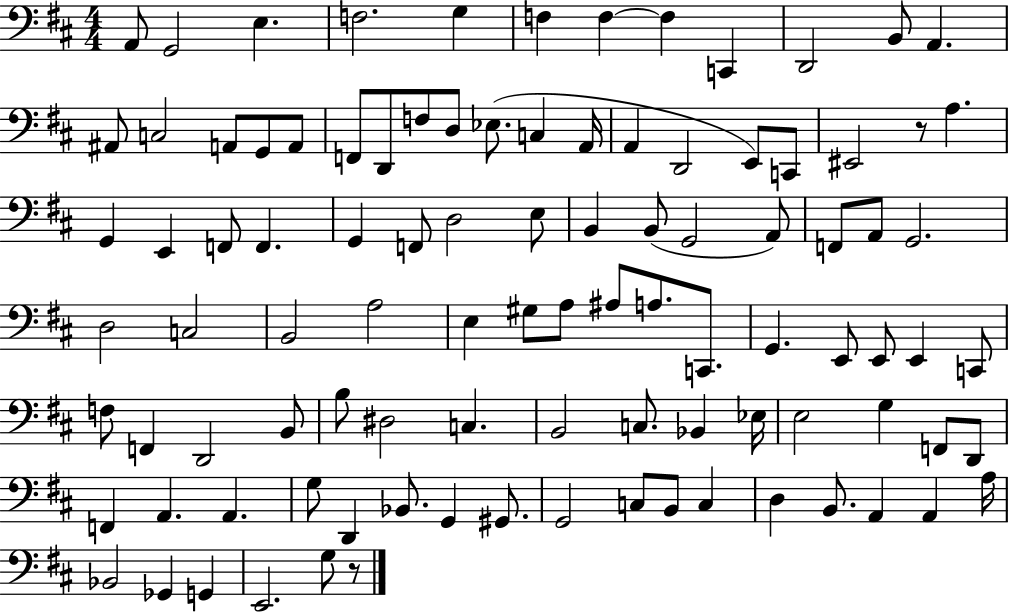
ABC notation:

X:1
T:
M:4/4
L:1/8
K:D clef=bass
A,, G,,4 E,3 | =F,6 G,2 | =F,2 =F,2- =F,2 =C,,2 | D,,4 B,, A,,3 |
^A,, =C,4 =A,, G,, =A,, | =F,, D,, =F, D, (_E,3/2 =C,2 A,,/2 | A,,2 D,,4 E,,) =C,, | ^E,,4 z A,3 |
G,,2 E,,2 =F,, =F,,3 | G,,2 =F,, D,4 E, | B,,2 (B,, G,,4 A,,) | =F,, A,, G,,6 |
D,4 =C,4 | B,,4 A,4 | E,2 ^G, A, ^A, =A,3/2 =C,,3/2 | G,,3 E,, E,, E,,2 =C,, |
=F, =F,,2 D,,4 B,, | B, ^D,4 =C,3 | B,,4 =C,3/2 _B,,2 _E,/2 | E,4 G,2 =F,, D,, |
=F,,2 A,,3 A,,3 | G, D,,2 _B,,3/2 G,,2 ^G,,3/2 | G,,4 =C, B,, =C,2 | D,2 B,,3/2 A,,2 A,,2 A,/2 |
_B,,4 _G,,2 =G,,2 | E,,6 G, z |]